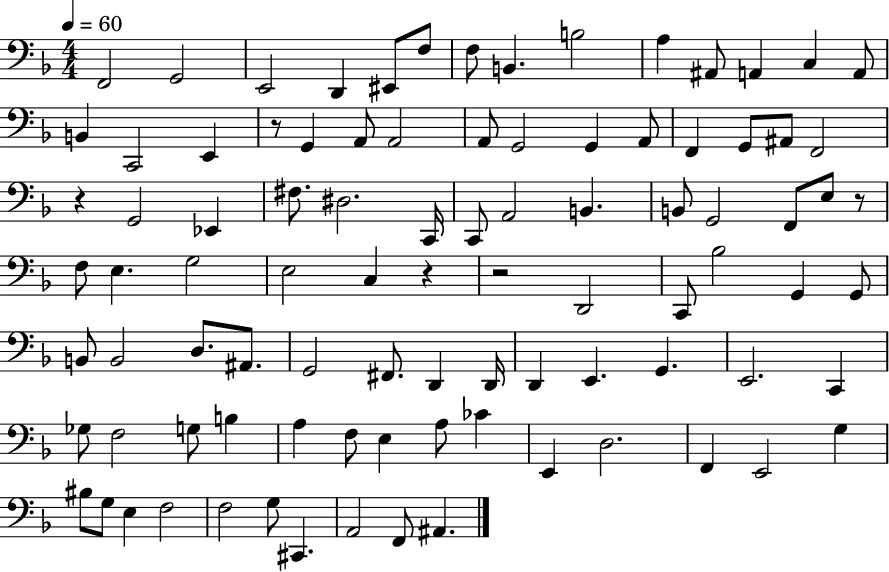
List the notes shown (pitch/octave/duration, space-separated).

F2/h G2/h E2/h D2/q E#2/e F3/e F3/e B2/q. B3/h A3/q A#2/e A2/q C3/q A2/e B2/q C2/h E2/q R/e G2/q A2/e A2/h A2/e G2/h G2/q A2/e F2/q G2/e A#2/e F2/h R/q G2/h Eb2/q F#3/e. D#3/h. C2/s C2/e A2/h B2/q. B2/e G2/h F2/e E3/e R/e F3/e E3/q. G3/h E3/h C3/q R/q R/h D2/h C2/e Bb3/h G2/q G2/e B2/e B2/h D3/e. A#2/e. G2/h F#2/e. D2/q D2/s D2/q E2/q. G2/q. E2/h. C2/q Gb3/e F3/h G3/e B3/q A3/q F3/e E3/q A3/e Cb4/q E2/q D3/h. F2/q E2/h G3/q B#3/e G3/e E3/q F3/h F3/h G3/e C#2/q. A2/h F2/e A#2/q.